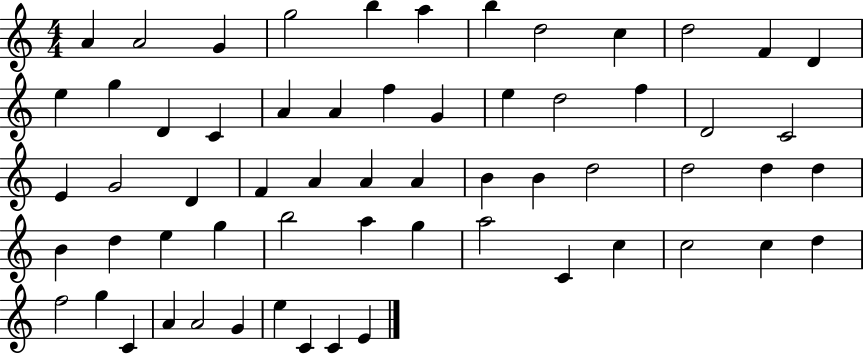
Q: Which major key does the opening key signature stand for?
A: C major